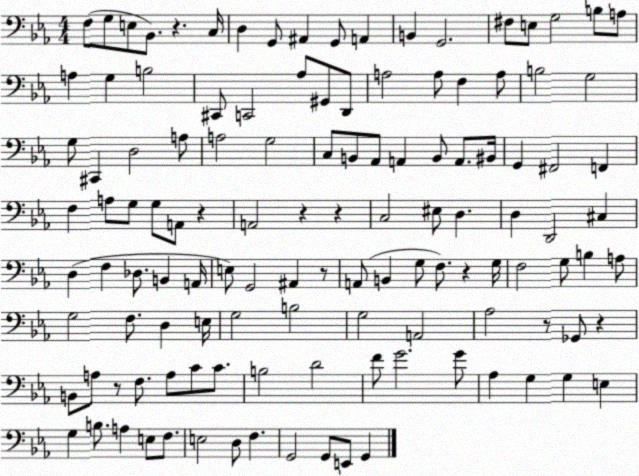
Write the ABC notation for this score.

X:1
T:
M:4/4
L:1/8
K:Eb clef=bass
(F, G, =E, B,,3/2) z3 C,/2 | D,2 G,, ^A,,2 G,, =A,,2 | =B,,2 G,,6 | ^F, =E, G,4 =B, =A, |
=A,2 G,2 =B,4 | ^C,, =C,,4 A, ^G,, D,, | =A,4 =A, F,2 =A, | =B,4 G,4 |
G, ^C,,2 D,4 =A, | =A,4 G,4 | C, =B,, A,, =A,,2 =B,, =A,,3/2 ^B,,/2 | G,,2 ^F,,4 =F,,2 |
F,2 =A, G, G, =A,, z2 | =A,,4 z2 z2 | C,4 ^E, D,3 | D,2 D,,4 ^C,2 |
(D,2 F,2 _D,3/2 =B,,2 =A,,/2 | =E,) G,,4 ^A,,2 z | (=A,, =B,,2 G, F,3/2) z2 G,/2 | F,4 G, =B,2 =A, |
G,4 F,3/2 D,2 =E,/2 | G,4 =B,4 | G,4 =A,,4 | A,4 z _G,, z2 |
=B,, =A, z F,3/2 =A, C C3/2 | =B,4 D4 | F G6 G | A,2 G,2 G,2 =E,2 |
G,2 =B,3/2 =A,2 =E, F,3/2 | =E,4 D, F,3 | G,,4 G,, =E,, G,,2 |]